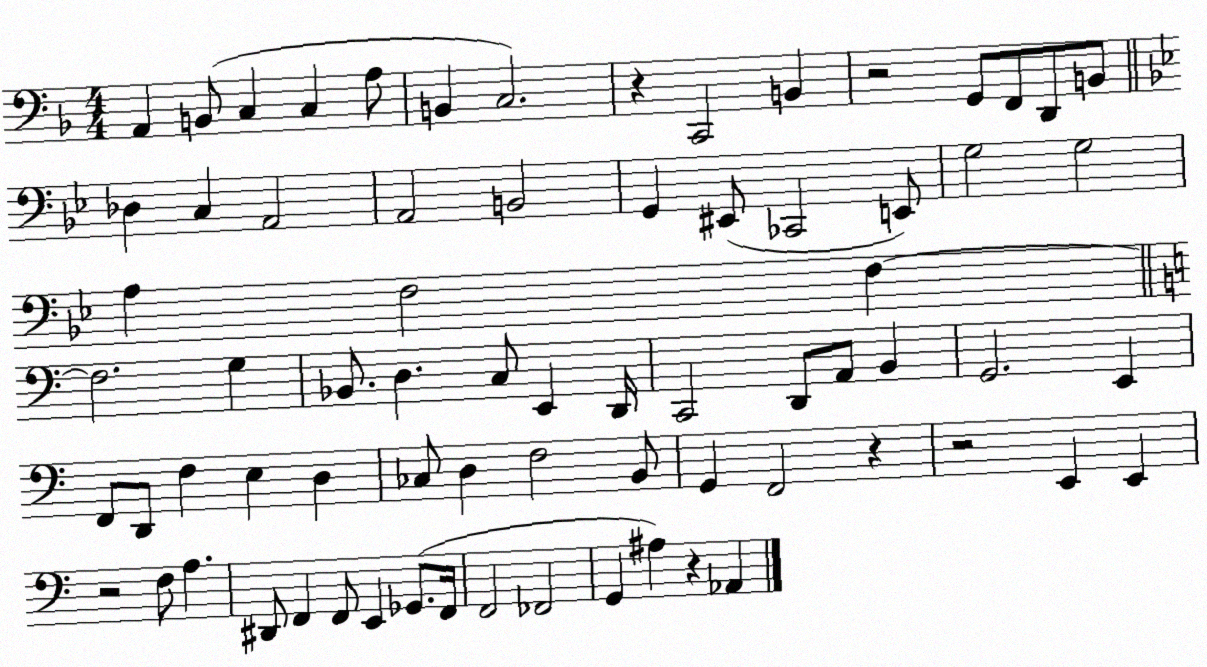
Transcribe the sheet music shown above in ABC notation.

X:1
T:
M:4/4
L:1/8
K:F clef=bass
A,,2 (=B,, C,2 C,2 A, | =B,,2 C,6) | z2 C,,4 =B,,2 | z4 G,, F,, D,, =B,, ||
K:Bb clef=bass
_D,2 C,2 A,,4 | A,,4 =B,,4 | G,,2 (^E,, _C,,4 =E,,) | G,4 G,4 |
A,2 F,4 F,2- ||
K:Am clef=bass
F,6 G,2 | _B,,3/2 D,3 C, E,,2 D,,/2 | C,,4 D,, A,, B,,2 | G,,6 E,,2 |
F,, D,, F,2 E,2 D,2 | _C, D,2 F,4 B,, | G,,2 F,,4 z2 | z4 E,,2 E,,2 |
z4 F, A,3 | ^D,, F,,2 F,, E,,2 (_G,,3/2 F,,/2 | F,,4 _F,,4 | G,,2 ^A,2) z2 _A,,2 |]